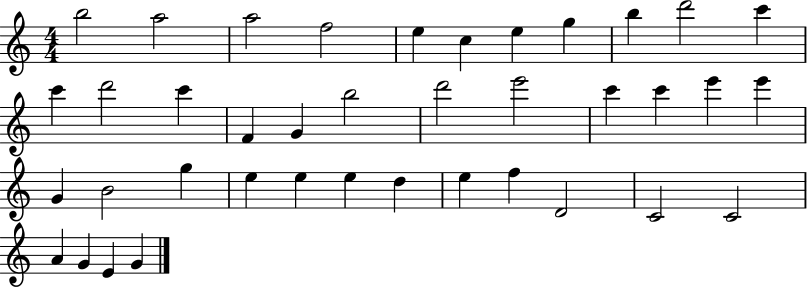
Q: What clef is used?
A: treble